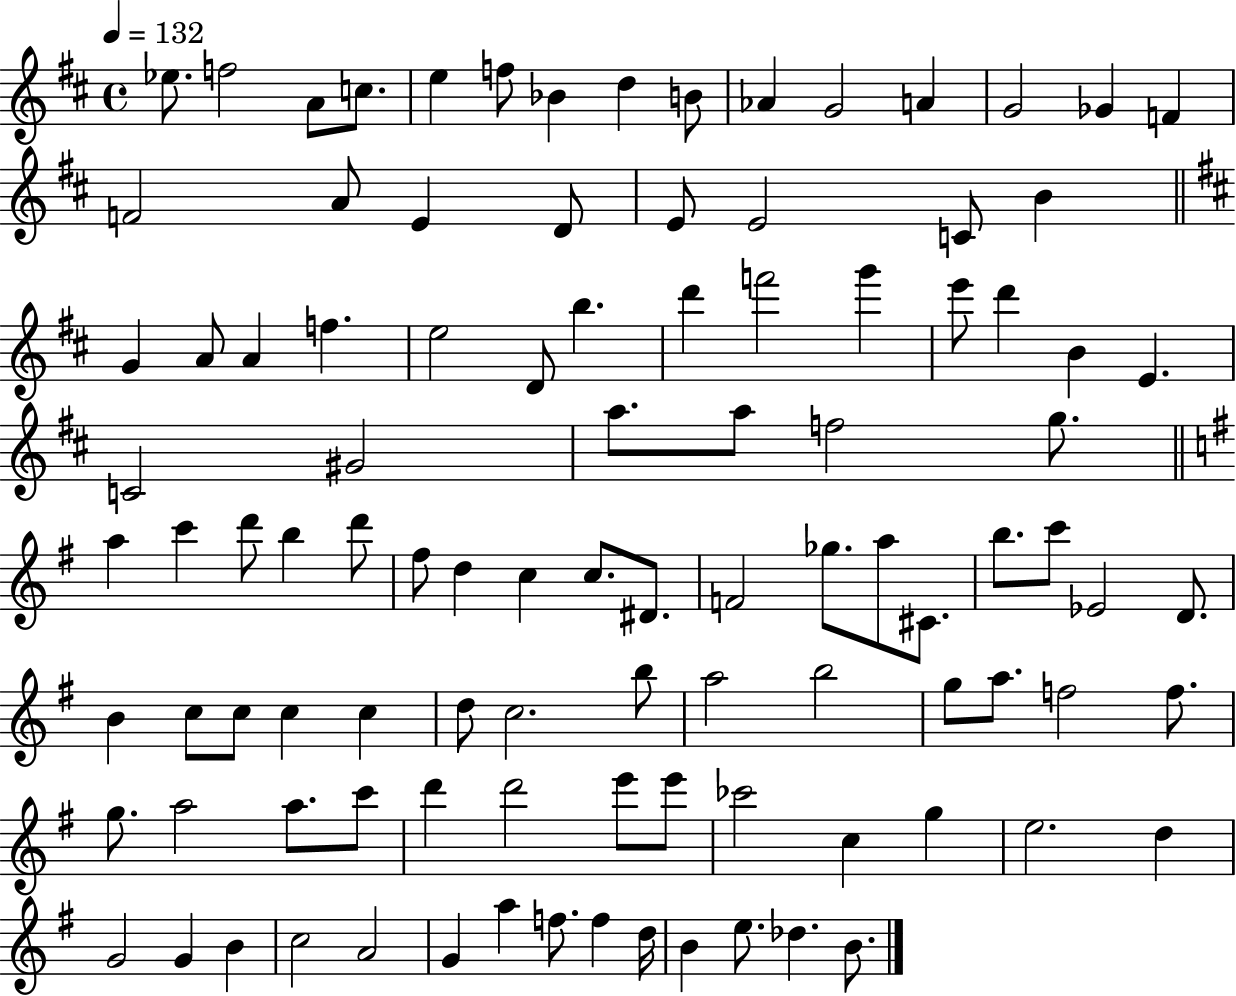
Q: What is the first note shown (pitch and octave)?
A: Eb5